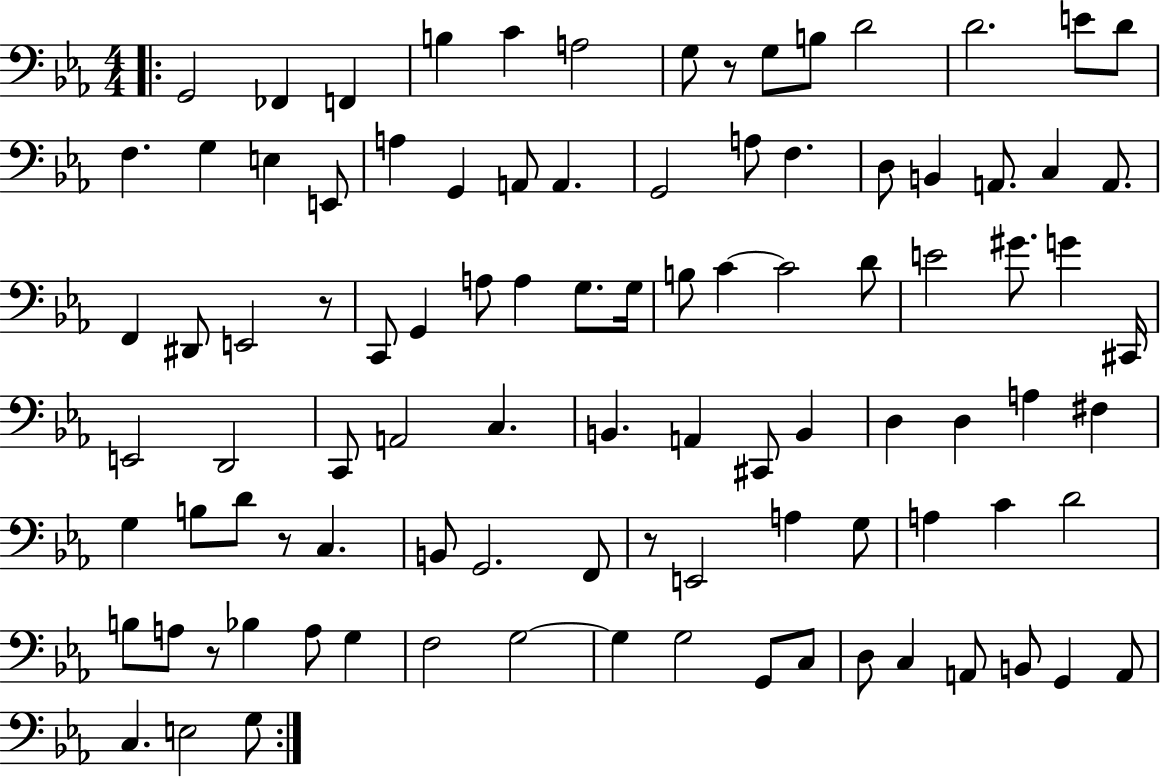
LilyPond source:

{
  \clef bass
  \numericTimeSignature
  \time 4/4
  \key ees \major
  \repeat volta 2 { \bar ".|:" g,2 fes,4 f,4 | b4 c'4 a2 | g8 r8 g8 b8 d'2 | d'2. e'8 d'8 | \break f4. g4 e4 e,8 | a4 g,4 a,8 a,4. | g,2 a8 f4. | d8 b,4 a,8. c4 a,8. | \break f,4 dis,8 e,2 r8 | c,8 g,4 a8 a4 g8. g16 | b8 c'4~ c'2 d'8 | e'2 gis'8. g'4 cis,16 | \break e,2 d,2 | c,8 a,2 c4. | b,4. a,4 cis,8 b,4 | d4 d4 a4 fis4 | \break g4 b8 d'8 r8 c4. | b,8 g,2. f,8 | r8 e,2 a4 g8 | a4 c'4 d'2 | \break b8 a8 r8 bes4 a8 g4 | f2 g2~ | g4 g2 g,8 c8 | d8 c4 a,8 b,8 g,4 a,8 | \break c4. e2 g8 | }
}